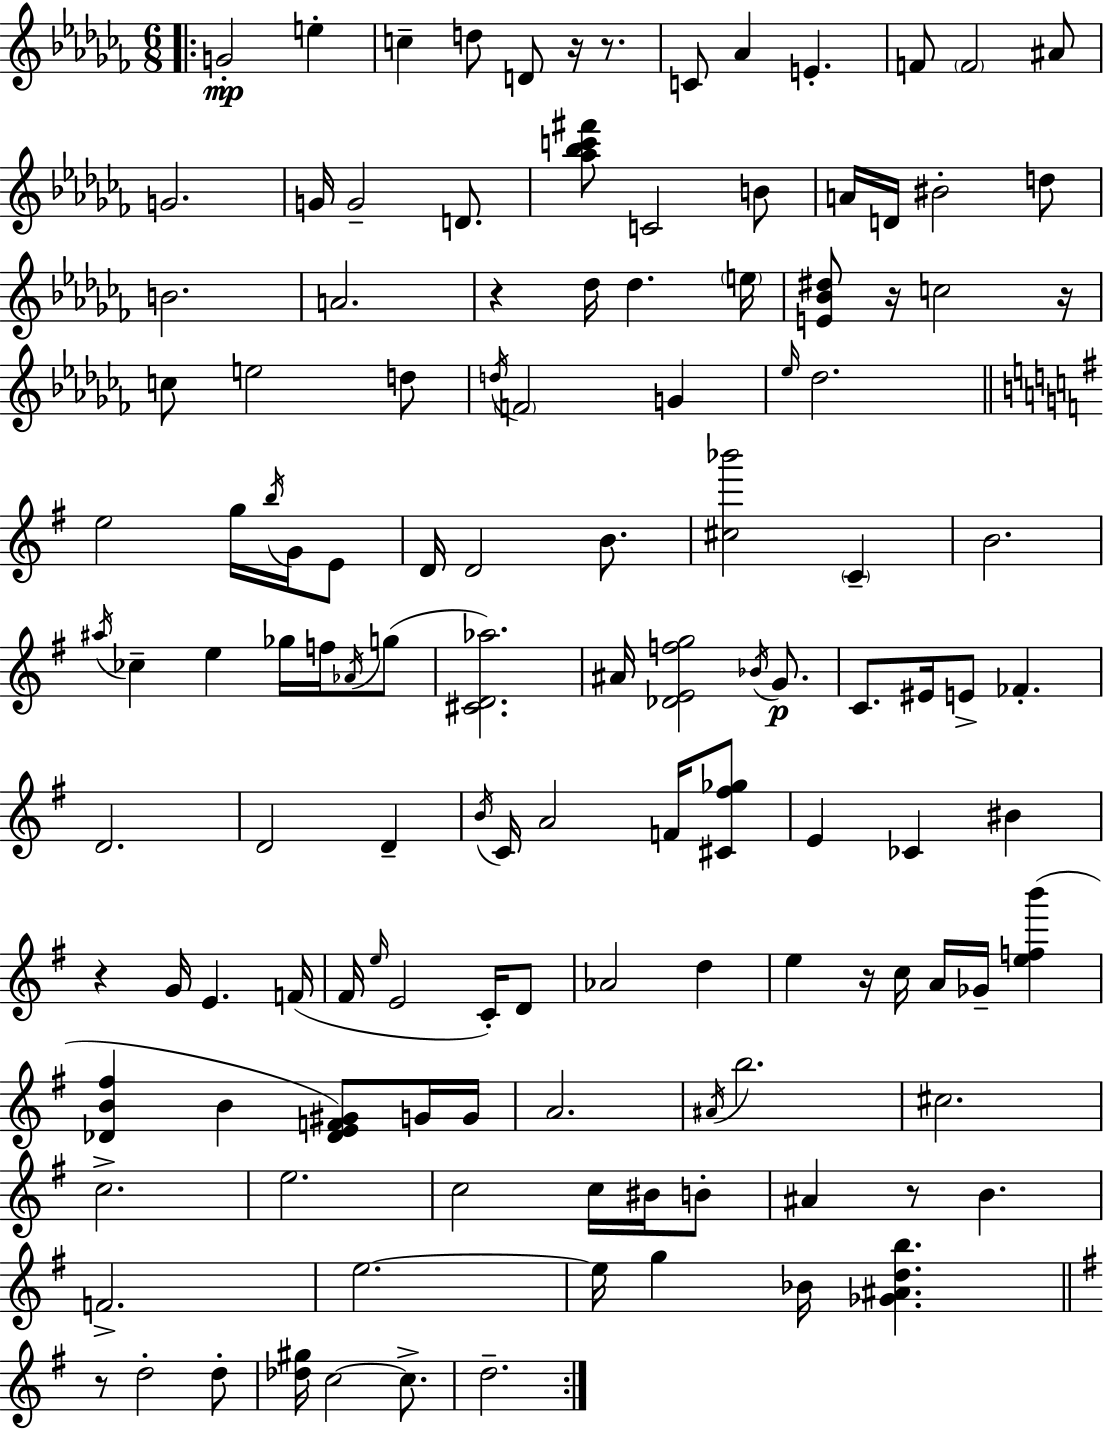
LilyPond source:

{
  \clef treble
  \numericTimeSignature
  \time 6/8
  \key aes \minor
  \repeat volta 2 { \bar ".|:" g'2-.\mp e''4-. | c''4-- d''8 d'8 r16 r8. | c'8 aes'4 e'4.-. | f'8 \parenthesize f'2 ais'8 | \break g'2. | g'16 g'2-- d'8. | <aes'' bes'' c''' fis'''>8 c'2 b'8 | a'16 d'16 bis'2-. d''8 | \break b'2. | a'2. | r4 des''16 des''4. \parenthesize e''16 | <e' bes' dis''>8 r16 c''2 r16 | \break c''8 e''2 d''8 | \acciaccatura { d''16 } \parenthesize f'2 g'4 | \grace { ees''16 } des''2. | \bar "||" \break \key g \major e''2 g''16 \acciaccatura { b''16 } g'16 e'8 | d'16 d'2 b'8. | <cis'' bes'''>2 \parenthesize c'4-- | b'2. | \break \acciaccatura { ais''16 } ces''4-- e''4 ges''16 f''16 \acciaccatura { aes'16 }( g''8 | <cis' d' aes''>2.) | ais'16 <des' e' f'' g''>2 \acciaccatura { bes'16 } g'8.\p | c'8. eis'16 e'8-> fes'4.-. | \break d'2. | d'2 d'4-- | \acciaccatura { b'16 } c'16 a'2 f'16 <cis' fis'' ges''>8 | e'4 ces'4 bis'4 | \break r4 g'16 e'4. f'16( | fis'16 \grace { e''16 } e'2 c'16-.) d'8 | aes'2 d''4 | e''4 r16 c''16 a'16 ges'16-- <e'' f'' b'''>4( | \break <des' b' fis''>4 b'4 <des' e' f' gis'>8) g'16 g'16 | a'2. | \acciaccatura { ais'16 } b''2. | cis''2. | \break c''2.-> | e''2. | c''2 c''16 bis'16 b'8-. | ais'4 r8 b'4. | \break f'2.-> | e''2.~ | e''16 g''4 bes'16 <ges' ais' d'' b''>4. | \bar "||" \break \key e \minor r8 d''2-. d''8-. | <des'' gis''>16 c''2~ c''8.-> | d''2.-- | }
}